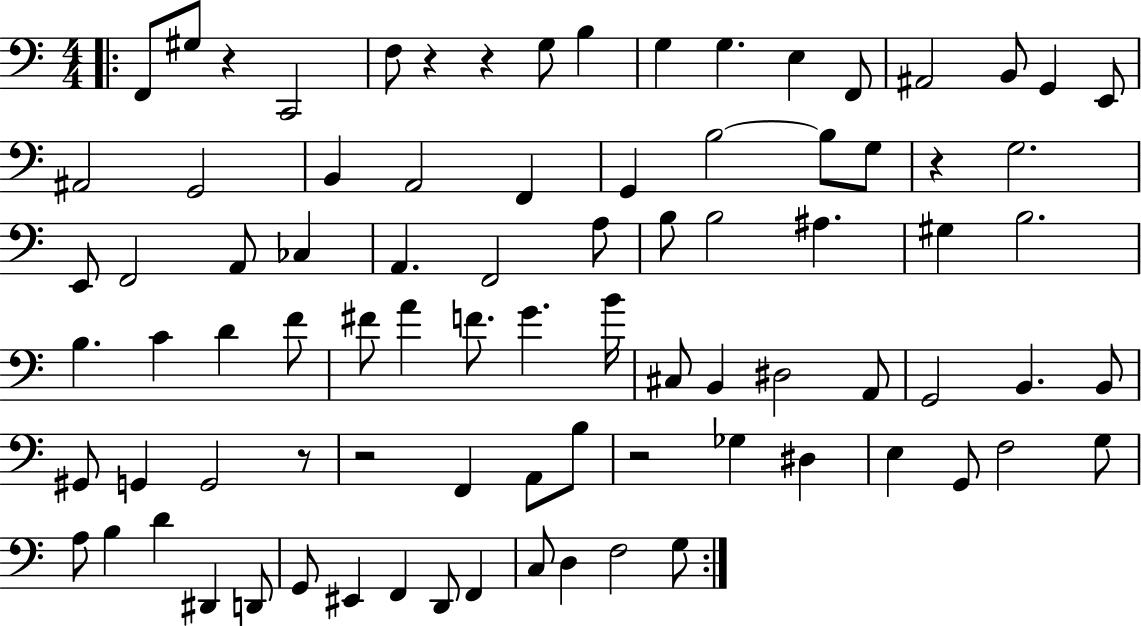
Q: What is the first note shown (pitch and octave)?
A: F2